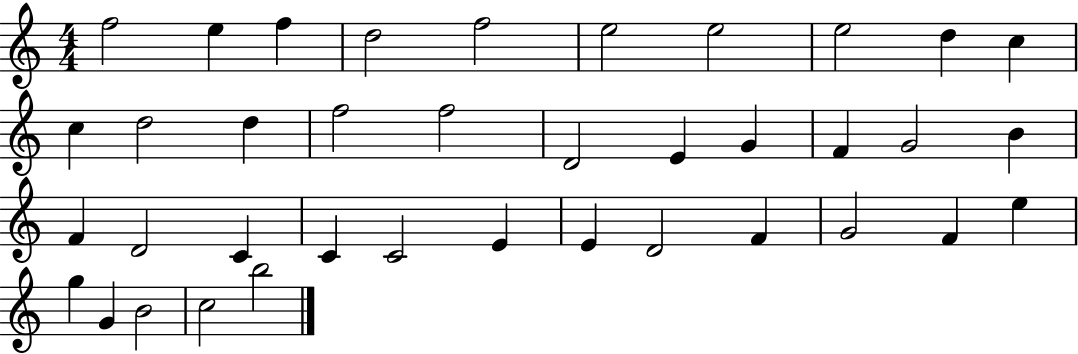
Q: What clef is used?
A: treble